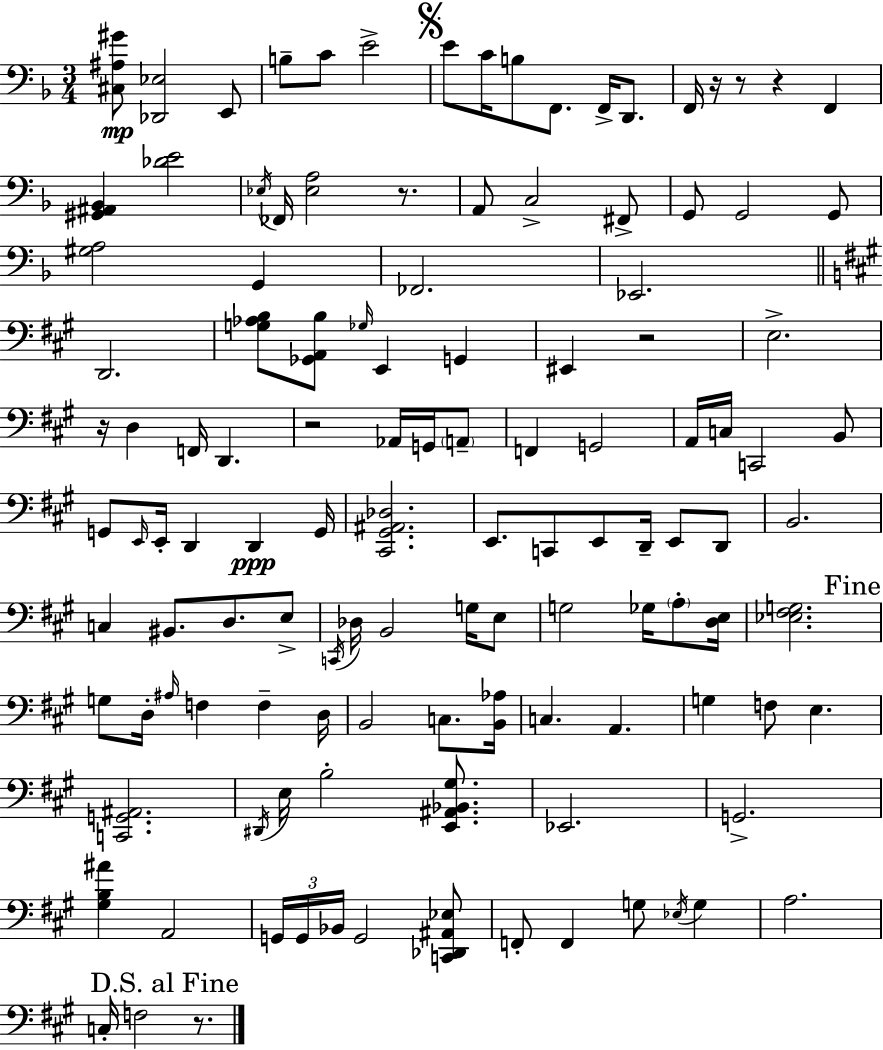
{
  \clef bass
  \numericTimeSignature
  \time 3/4
  \key d \minor
  <cis ais gis'>8\mp <des, ees>2 e,8 | b8-- c'8 e'2-> | \mark \markup { \musicglyph "scripts.segno" } e'8 c'16 b8 f,8. f,16-> d,8. | f,16 r16 r8 r4 f,4 | \break <gis, ais, bes,>4 <des' e'>2 | \acciaccatura { ees16 } fes,16 <ees a>2 r8. | a,8 c2-> fis,8-> | g,8 g,2 g,8 | \break <gis a>2 g,4 | fes,2. | ees,2. | \bar "||" \break \key a \major d,2. | <g aes b>8 <ges, a, b>8 \grace { ges16 } e,4 g,4 | eis,4 r2 | e2.-> | \break r16 d4 f,16 d,4. | r2 aes,16 g,16 \parenthesize a,8-- | f,4 g,2 | a,16 c16 c,2 b,8 | \break g,8 \grace { e,16 } e,16-. d,4 d,4\ppp g,16 | <cis, gis, ais, des>2. | e,8. c,8 e,8 d,16-- e,8 d,8 | b,2. | \break c4 bis,8. d8. e8-> | \acciaccatura { c,16 } des16 b,2 g16 e8 | g2 ges16 \parenthesize a8-. <d e>16 | <ees fis g>2. | \break \once \override Score.RehearsalMark.break-visibility = #begin-of-line-invisible \once \override Score.RehearsalMark.self-alignment-X = #RIGHT \mark "Fine" g8 d16-. \grace { ais16 } f4 f4-- d16 | b,2 c8. <b, aes>16 | c4. a,4. | g4 f8 e4. | \break <c, g, ais,>2. | \acciaccatura { dis,16 } e16 b2-. <e, ais, bes, gis>8. | ees,2. | g,2.-> | \break <gis b ais'>4 a,2 | \tuplet 3/2 { g,16 g,16 bes,16 } g,2 <c, des, ais, ees>8 | f,8-. f,4 g8 \acciaccatura { ees16 } g4 | a2. | \break c16-. f2 r8. | \once \override Score.RehearsalMark.break-visibility = #begin-of-line-invisible \once \override Score.RehearsalMark.self-alignment-X = #RIGHT \mark "D.S. al Fine" \bar "|."
}